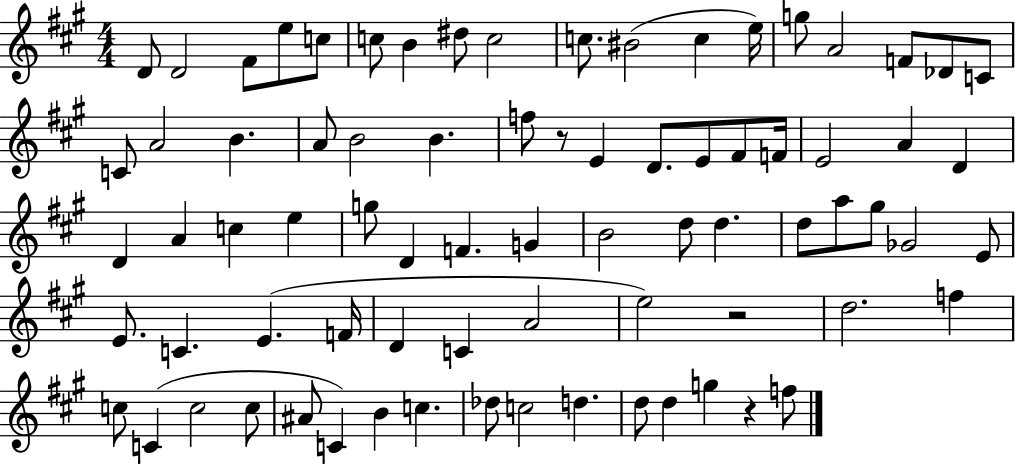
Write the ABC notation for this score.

X:1
T:
M:4/4
L:1/8
K:A
D D4 F e =c | =c B2 ^d =c4 | =c3/2 (^B4 =c2 e/2) | =g A4 =F _D =C |
=C A4 B3 | A B4 B3 | =f z E2 D3/2 E ^F =F/2 | E4 A2 D2 |
D2 A2 =c2 e2 | =g D2 =F3 =G2 | B4 d d3 | d a g _G4 E |
E3/2 =C3 (E3 =F/2 | D2 =C2 A4 | e4) z4 | d6 =f2 |
=c (=C2 =c4 =c | ^A =C2) B2 =c3 | _d =c4 =d3 | d d2 =g2 z2 =f |]